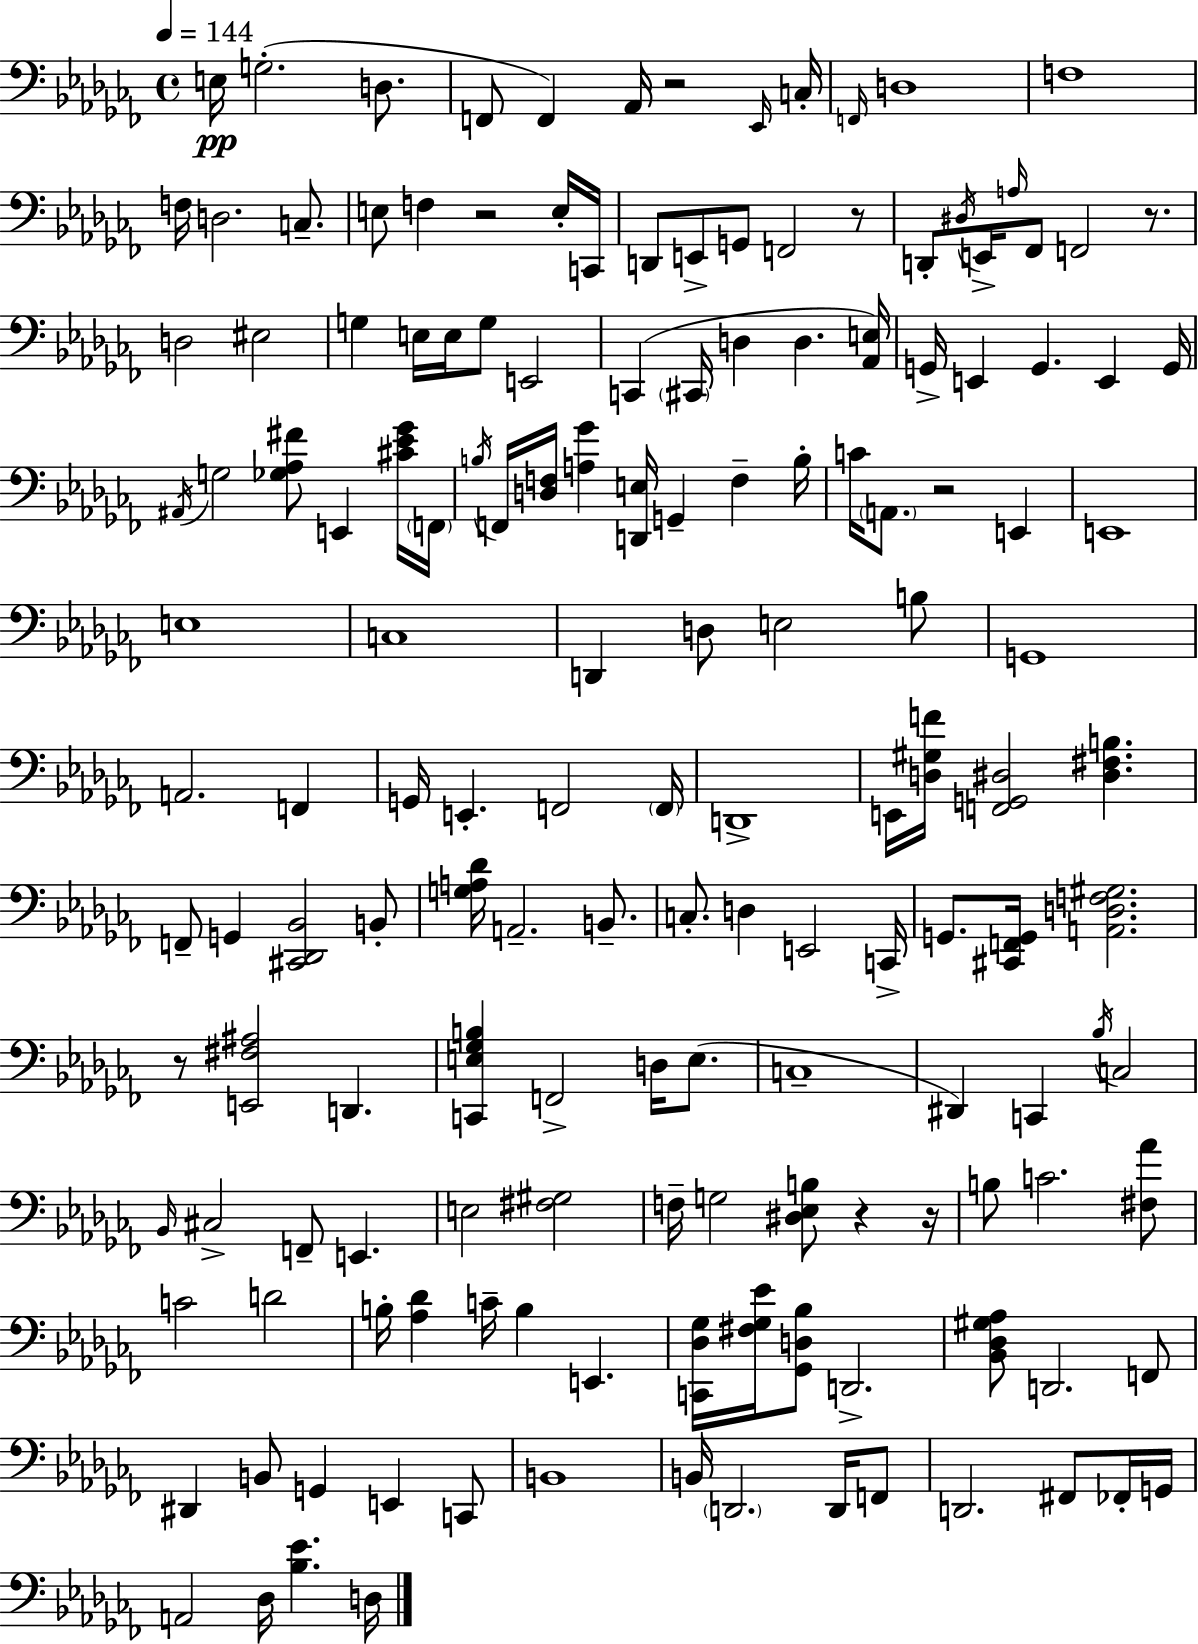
{
  \clef bass
  \time 4/4
  \defaultTimeSignature
  \key aes \minor
  \tempo 4 = 144
  e16\pp g2.-.( d8. | f,8 f,4) aes,16 r2 \grace { ees,16 } c16-. | \grace { f,16 } d1 | f1 | \break f16 d2. c8.-- | e8 f4 r2 e16-. c,16 | d,8 e,8-> g,8 f,2 r8 | d,8-. \acciaccatura { dis16 } e,16-> \grace { a16 } fes,8 f,2 r8. | \break d2 eis2 | g4 e16 e16 g8 e,2 | c,4( \parenthesize cis,16 d4 d4. <aes, e>16) | g,16-> e,4 g,4. e,4 g,16 | \break \acciaccatura { ais,16 } g2 <ges aes fis'>8 e,4 <cis' ees' ges'>16 \parenthesize f,16 | \acciaccatura { b16 } f,16 <d f>16 <a ges'>4 <d, e>16 g,4-- f4-- b16-. | c'16 \parenthesize a,8. r2 e,4 | e,1 | \break e1 | c1 | d,4 d8 e2 b8 | g,1 | \break a,2. f,4 | g,16 e,4.-. f,2 \parenthesize f,16 | d,1-> | e,16 <d gis f'>16 <f, g, dis>2 <dis fis b>4. | \break f,8-- g,4 <cis, des, bes,>2 b,8-. | <g a des'>16 a,2.-- b,8.-- | c8.-. d4 e,2 c,16-> | g,8. <cis, f, g,>16 <a, d f gis>2. | \break r8 <e, fis ais>2 d,4. | <c, e ges b>4 f,2-> d16 e8.( | c1-- | dis,4) c,4 \acciaccatura { bes16 } c2 | \break \grace { bes,16 } cis2-> f,8-- e,4. | e2 <fis gis>2 | f16-- g2 <dis ees b>8 r4 r16 | b8 c'2. <fis aes'>8 | \break c'2 d'2 | b16-. <aes des'>4 c'16-- b4 e,4. | <c, des ges>16 <fis ges ees'>16 <ges, d bes>8 d,2.-> | <bes, des gis aes>8 d,2. f,8 | \break dis,4 b,8 g,4 e,4 c,8 | b,1 | b,16 \parenthesize d,2. d,16 f,8 | d,2. fis,8 fes,16-. g,16 | \break a,2 des16 <bes ees'>4. d16 | \bar "|."
}